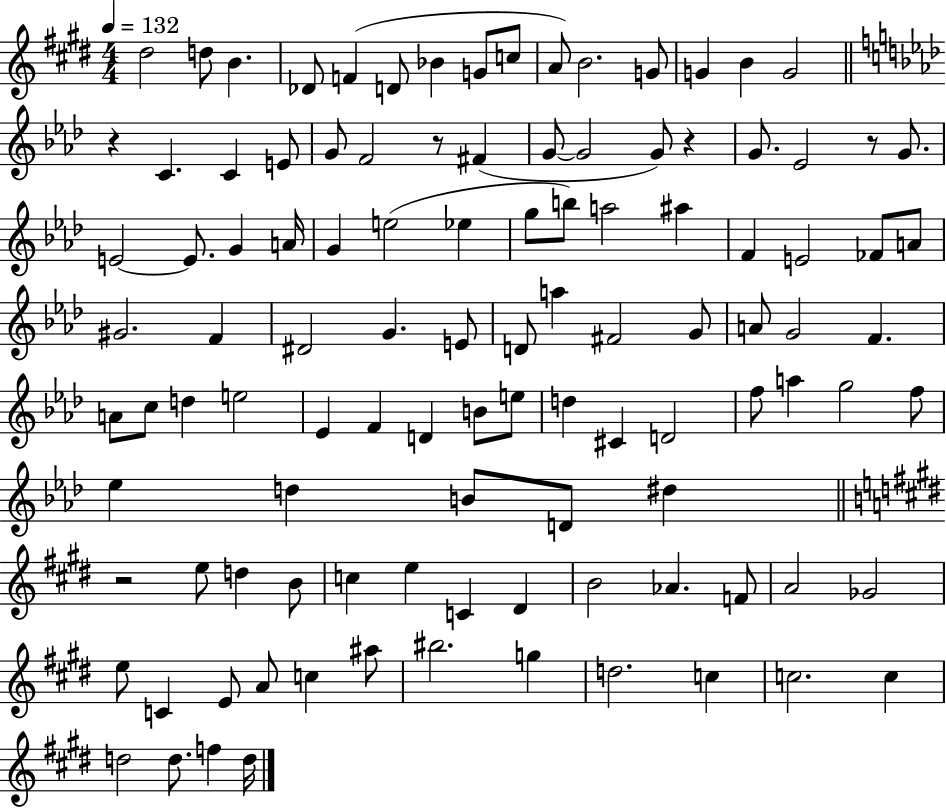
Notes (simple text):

D#5/h D5/e B4/q. Db4/e F4/q D4/e Bb4/q G4/e C5/e A4/e B4/h. G4/e G4/q B4/q G4/h R/q C4/q. C4/q E4/e G4/e F4/h R/e F#4/q G4/e G4/h G4/e R/q G4/e. Eb4/h R/e G4/e. E4/h E4/e. G4/q A4/s G4/q E5/h Eb5/q G5/e B5/e A5/h A#5/q F4/q E4/h Fb4/e A4/e G#4/h. F4/q D#4/h G4/q. E4/e D4/e A5/q F#4/h G4/e A4/e G4/h F4/q. A4/e C5/e D5/q E5/h Eb4/q F4/q D4/q B4/e E5/e D5/q C#4/q D4/h F5/e A5/q G5/h F5/e Eb5/q D5/q B4/e D4/e D#5/q R/h E5/e D5/q B4/e C5/q E5/q C4/q D#4/q B4/h Ab4/q. F4/e A4/h Gb4/h E5/e C4/q E4/e A4/e C5/q A#5/e B#5/h. G5/q D5/h. C5/q C5/h. C5/q D5/h D5/e. F5/q D5/s